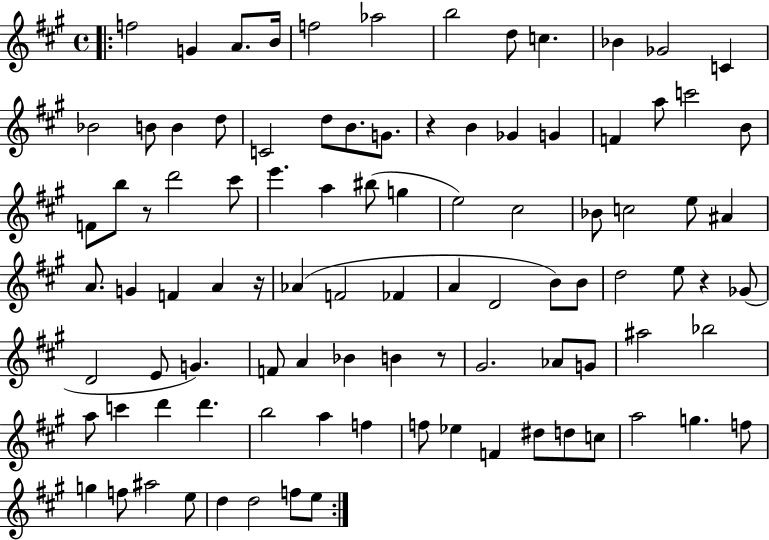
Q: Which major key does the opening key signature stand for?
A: A major